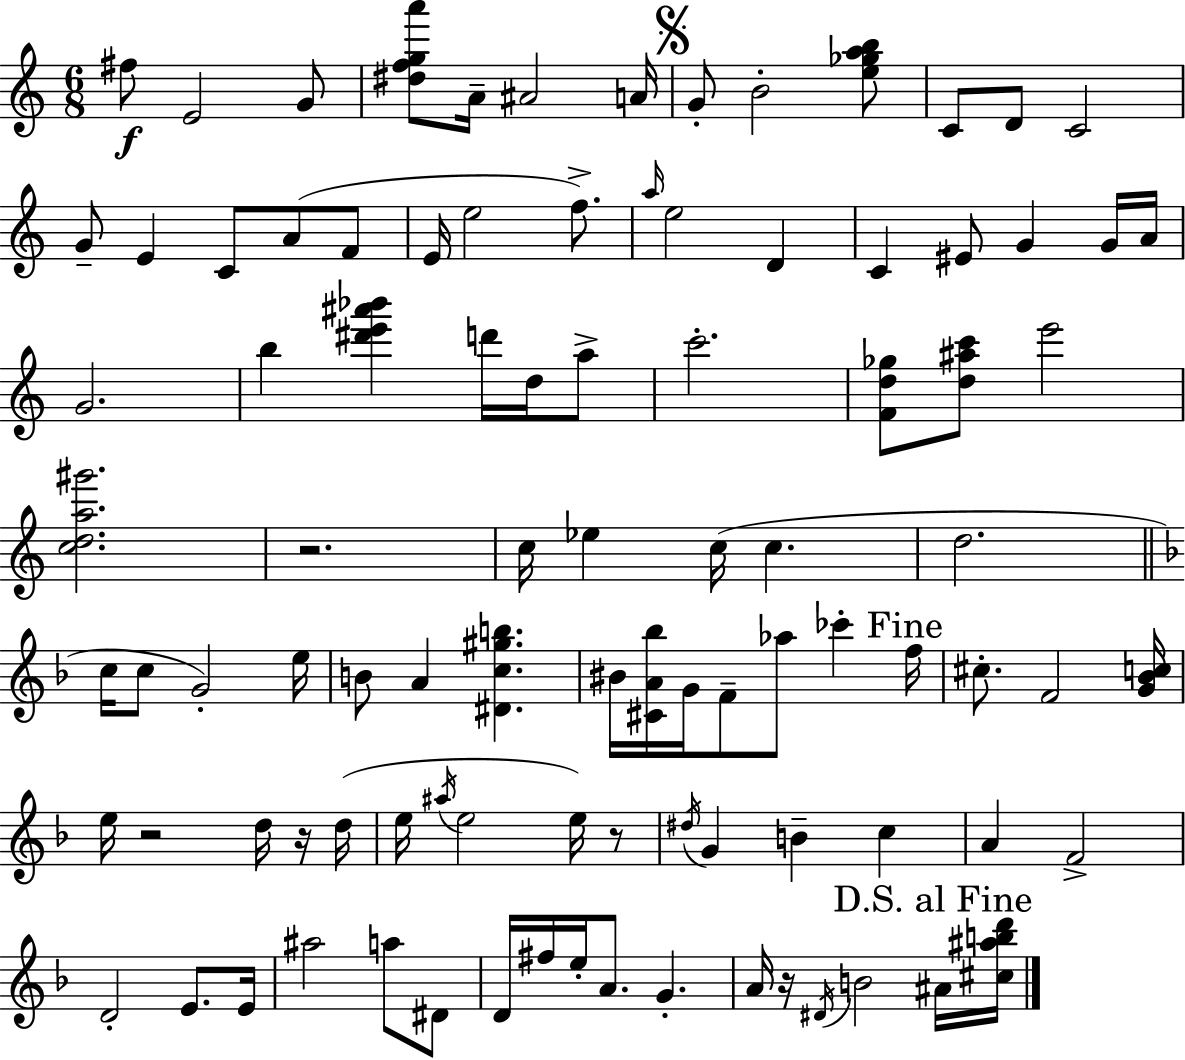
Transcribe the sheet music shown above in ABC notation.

X:1
T:
M:6/8
L:1/8
K:C
!f!^f E4 G | [^dfga'] !tenuto!A/2 ^A4 =A/2 !segno!| .G .B4 [e_gab] | C D C4 |
!tenuto!G E2 C (A F | E/2 e4 !accent!f3/2) | {a/2} e4 D2 | C2 ^E G2 G/2 A/2 |
G6 | b2 [^d'e'^a'_b']2 =d'/2 =d/2 !accent!=a | .c'6 | [Fd_g] [d^ac'] e'4 |
[cda^g']6 | z6 | c/2 _e2 (c/2 c3 | d6 ||
K:F
c/2 c .G4) e/2 | =B A2 [^Dc^g=b]3 | ^B/2 [^CA_b]/2 G/2 !tenuto!F _a ._c'2 f/2 "^Fine"| .^c3/2 F4 [GB=c]/2 |
e/2 z4 d/2 z/2 (d/2 | e/2 {/^a/2} e4 e/2) z | {/^d/2} G2 !tenuto!=B2 c2 | A2 !accent!F4 |
.D4 E3/2 E/2 | ^a4 =a ^D | D/2 ^f/2 .e/2 A3/2 .G3 | A/2 z/2 {/^D/2} =B4 ^A/2 [^c^a=b=d']/2 "^D.S. al Fine"|]